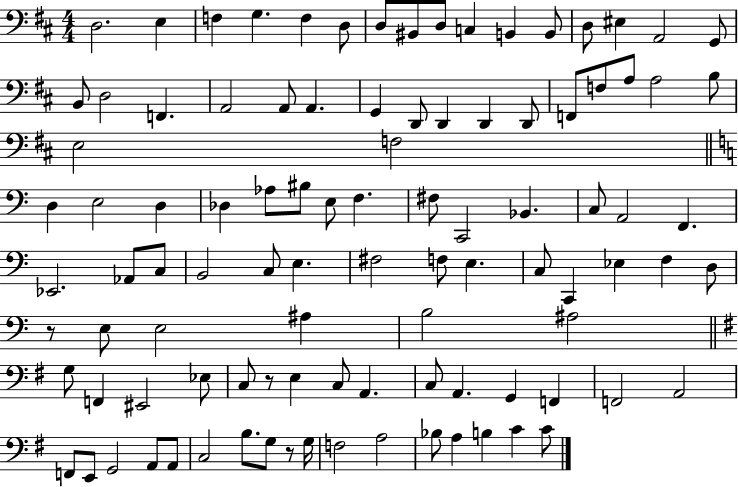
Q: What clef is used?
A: bass